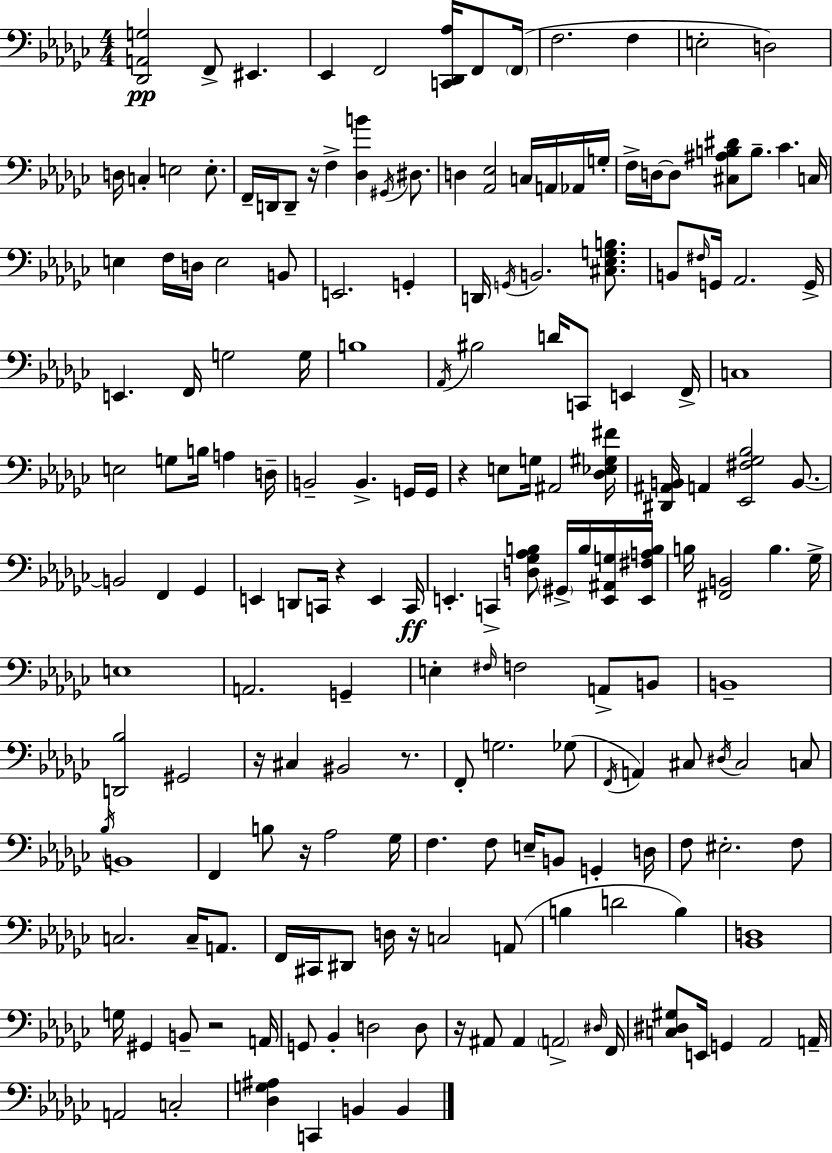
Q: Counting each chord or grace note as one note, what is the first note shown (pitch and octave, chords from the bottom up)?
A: [Db2,A2,G3]